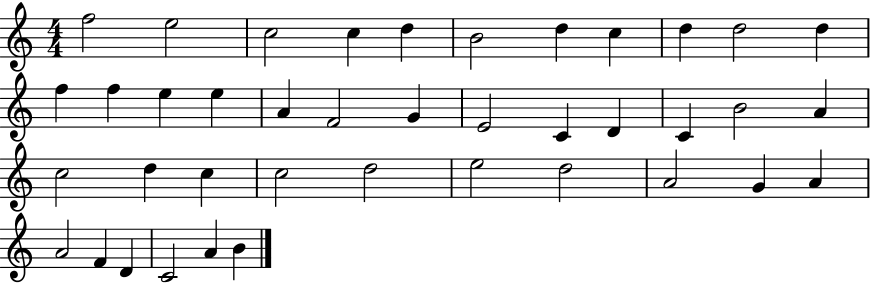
X:1
T:
M:4/4
L:1/8
K:C
f4 e4 | c4 c2 d2 | B4 d2 c2 | d2 d4 d2 |
f2 f2 e2 e2 | A2 F4 G2 | E4 C2 D2 | C2 B4 A2 |
c4 d2 c2 | c4 d4 | e4 d4 | A4 G2 A2 |
A4 F2 D2 | C4 A2 B2 |]